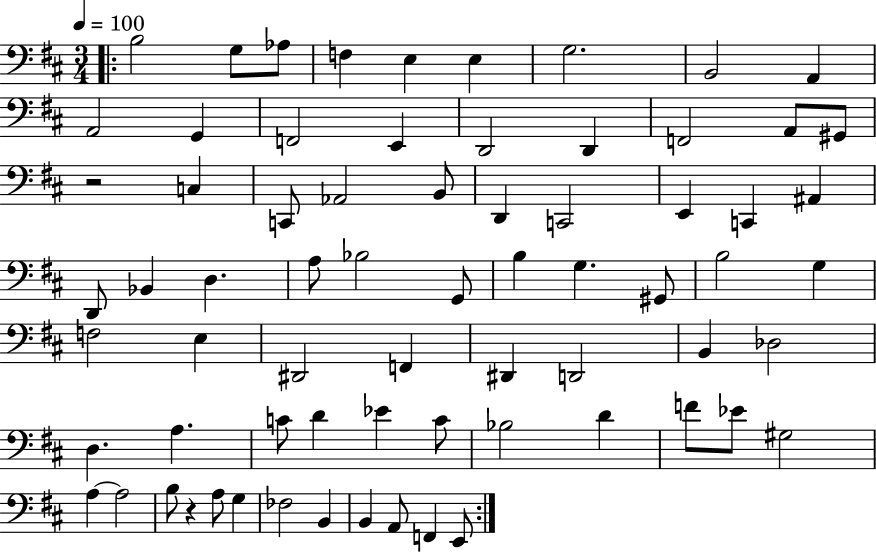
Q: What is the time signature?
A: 3/4